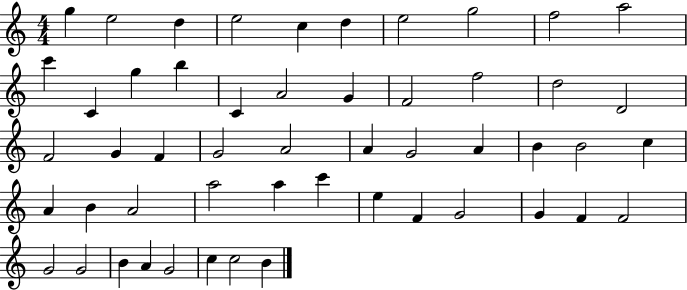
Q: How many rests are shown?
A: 0